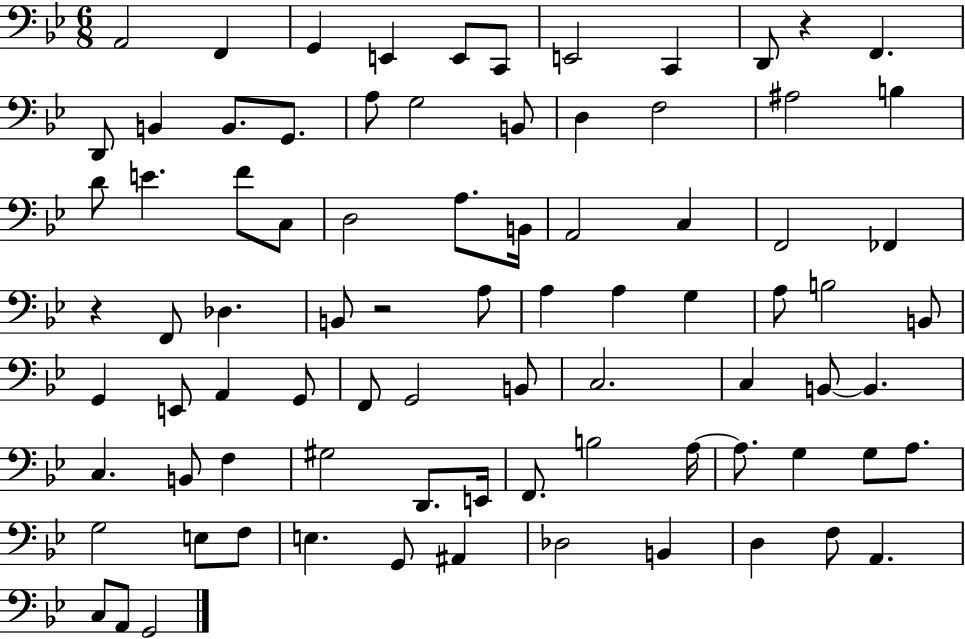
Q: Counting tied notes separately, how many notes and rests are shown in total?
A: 83